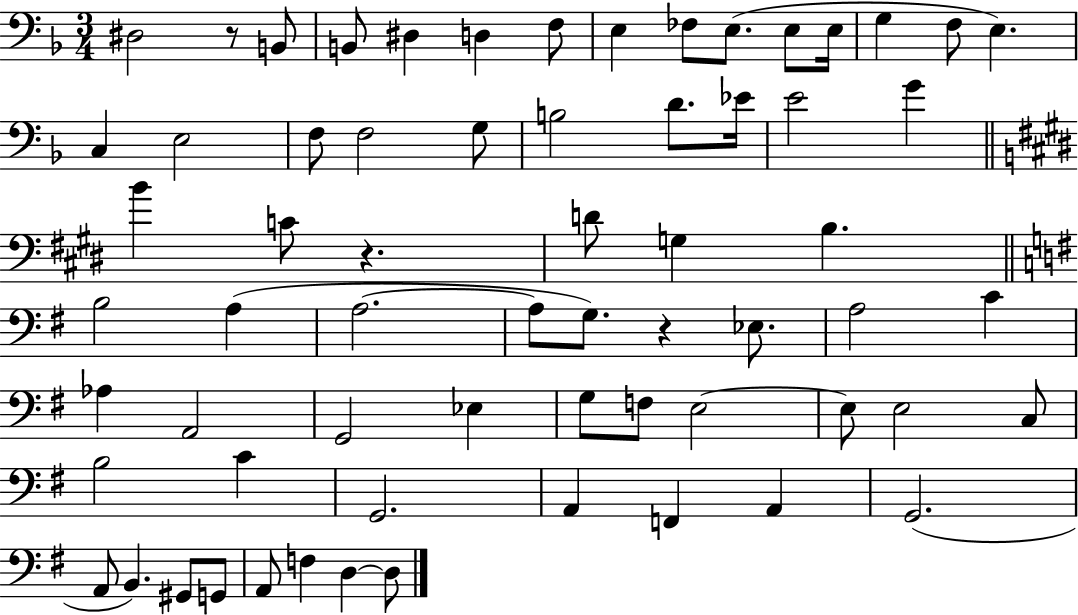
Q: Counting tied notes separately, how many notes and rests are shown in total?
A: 65